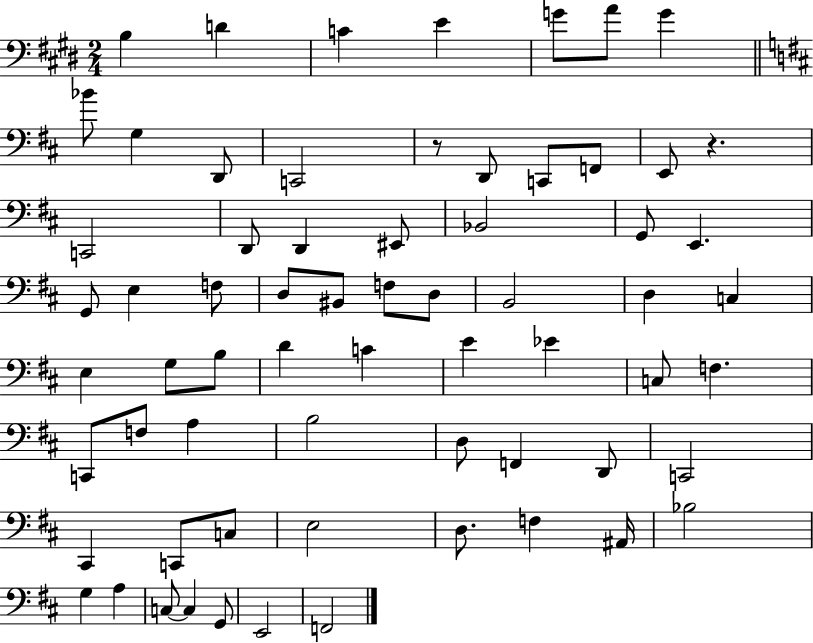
{
  \clef bass
  \numericTimeSignature
  \time 2/4
  \key e \major
  b4 d'4 | c'4 e'4 | g'8 a'8 g'4 | \bar "||" \break \key b \minor bes'8 g4 d,8 | c,2 | r8 d,8 c,8 f,8 | e,8 r4. | \break c,2 | d,8 d,4 eis,8 | bes,2 | g,8 e,4. | \break g,8 e4 f8 | d8 bis,8 f8 d8 | b,2 | d4 c4 | \break e4 g8 b8 | d'4 c'4 | e'4 ees'4 | c8 f4. | \break c,8 f8 a4 | b2 | d8 f,4 d,8 | c,2 | \break cis,4 c,8 c8 | e2 | d8. f4 ais,16 | bes2 | \break g4 a4 | c8~ c4 g,8 | e,2 | f,2 | \break \bar "|."
}